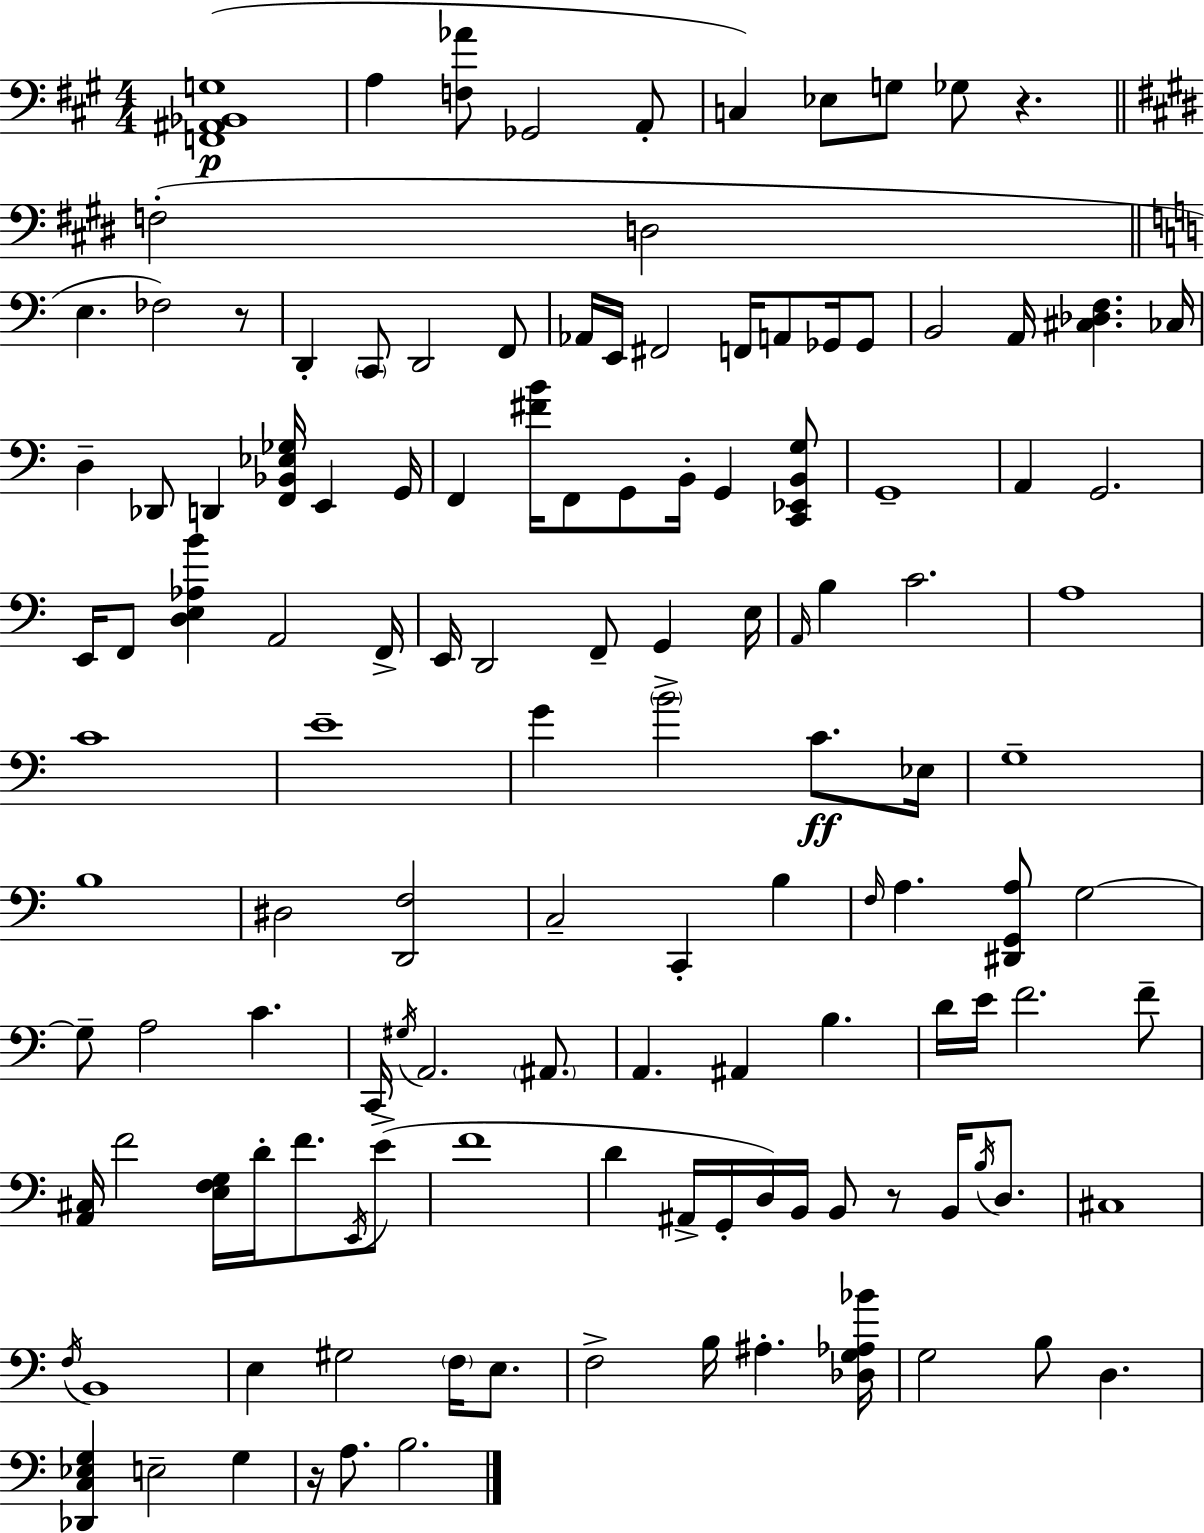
[F2,A#2,Bb2,G3]/w A3/q [F3,Ab4]/e Gb2/h A2/e C3/q Eb3/e G3/e Gb3/e R/q. F3/h D3/h E3/q. Fb3/h R/e D2/q C2/e D2/h F2/e Ab2/s E2/s F#2/h F2/s A2/e Gb2/s Gb2/e B2/h A2/s [C#3,Db3,F3]/q. Cb3/s D3/q Db2/e D2/q [F2,Bb2,Eb3,Gb3]/s E2/q G2/s F2/q [F#4,B4]/s F2/e G2/e B2/s G2/q [C2,Eb2,B2,G3]/e G2/w A2/q G2/h. E2/s F2/e [D3,E3,Ab3,B4]/q A2/h F2/s E2/s D2/h F2/e G2/q E3/s {A2/s} B3/q C4/h. A3/w C4/w E4/w G4/q B4/h C4/e. Eb3/s G3/w B3/w D#3/h [D2,F3]/h C3/h C2/q B3/q {F3/s} A3/q. [D#2,G2,A3]/e G3/h G3/e A3/h C4/q. C2/s {G#3/s} A2/h. A#2/e. A2/q. A#2/q B3/q. D4/s E4/s F4/h. F4/e [A2,C#3]/s F4/h [E3,F3,G3]/s D4/s F4/e. {E2/s} E4/e F4/w D4/q A#2/s G2/s D3/s B2/s B2/e R/e B2/s {B3/s} D3/e. C#3/w {F3/s} B2/w E3/q G#3/h F3/s E3/e. F3/h B3/s A#3/q. [Db3,G3,Ab3,Bb4]/s G3/h B3/e D3/q. [Db2,C3,Eb3,G3]/q E3/h G3/q R/s A3/e. B3/h.